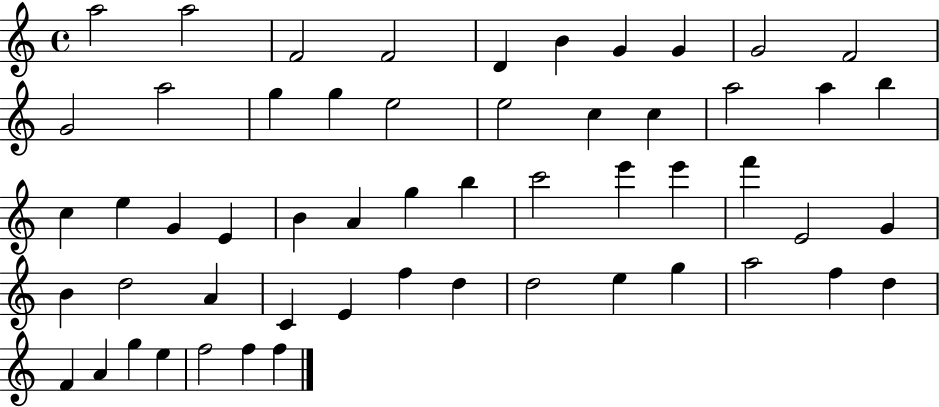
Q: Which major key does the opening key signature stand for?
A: C major